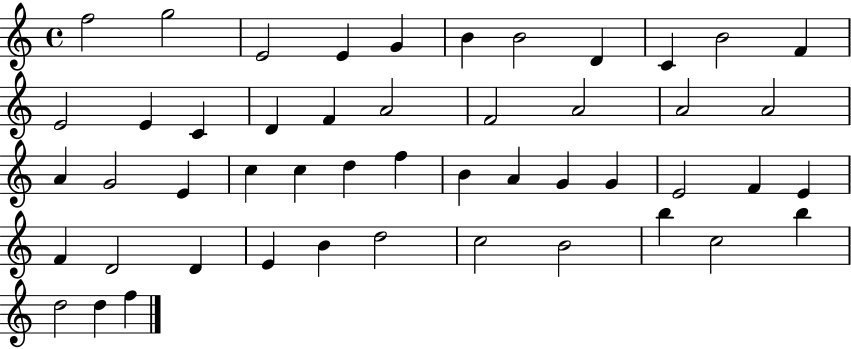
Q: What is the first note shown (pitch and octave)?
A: F5